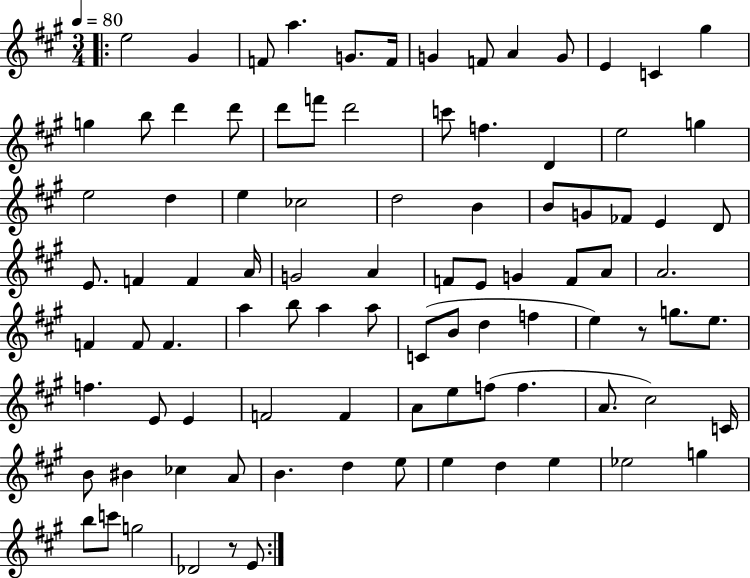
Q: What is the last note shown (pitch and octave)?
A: E4